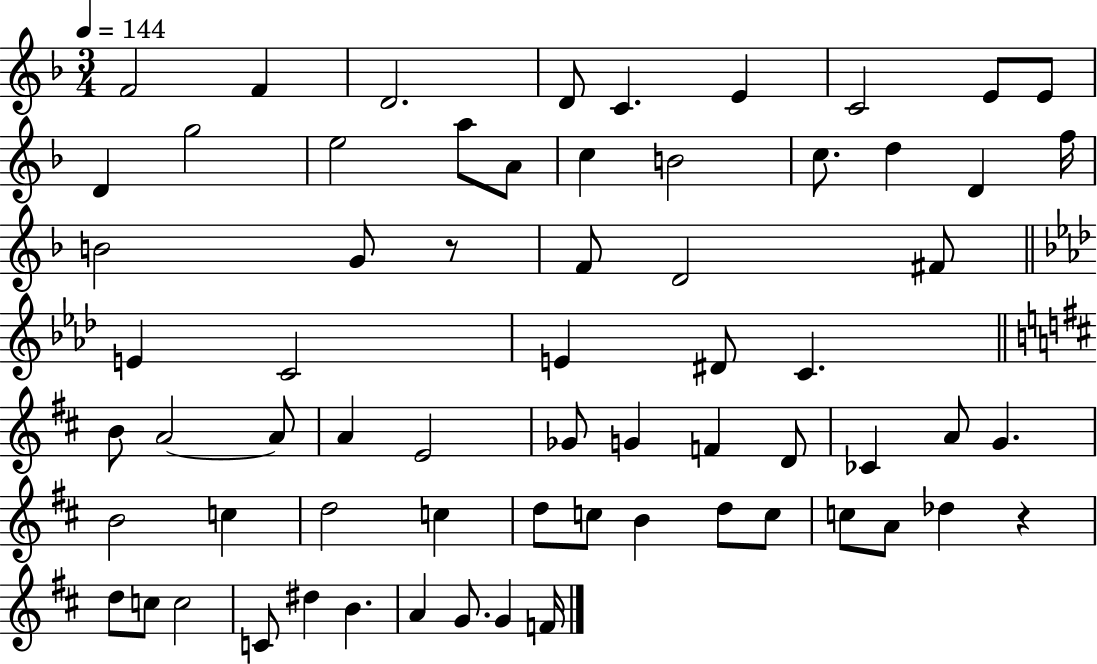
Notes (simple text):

F4/h F4/q D4/h. D4/e C4/q. E4/q C4/h E4/e E4/e D4/q G5/h E5/h A5/e A4/e C5/q B4/h C5/e. D5/q D4/q F5/s B4/h G4/e R/e F4/e D4/h F#4/e E4/q C4/h E4/q D#4/e C4/q. B4/e A4/h A4/e A4/q E4/h Gb4/e G4/q F4/q D4/e Cb4/q A4/e G4/q. B4/h C5/q D5/h C5/q D5/e C5/e B4/q D5/e C5/e C5/e A4/e Db5/q R/q D5/e C5/e C5/h C4/e D#5/q B4/q. A4/q G4/e. G4/q F4/s